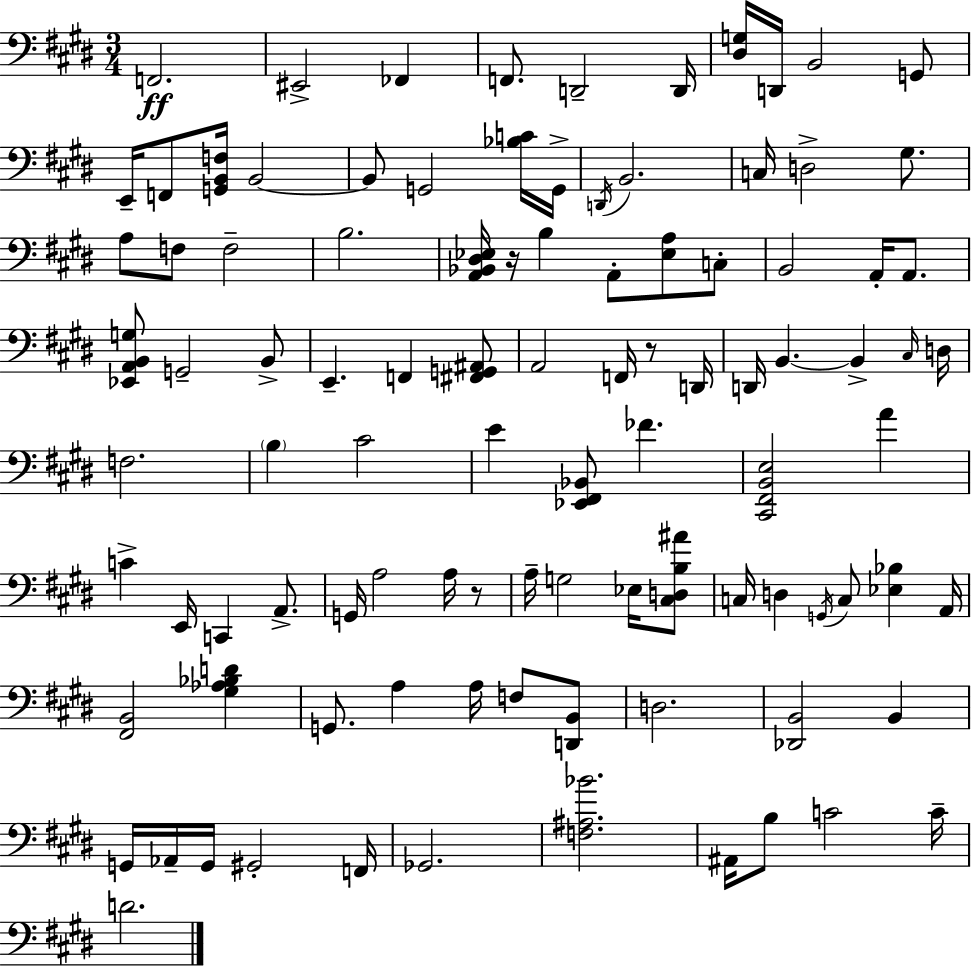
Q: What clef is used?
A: bass